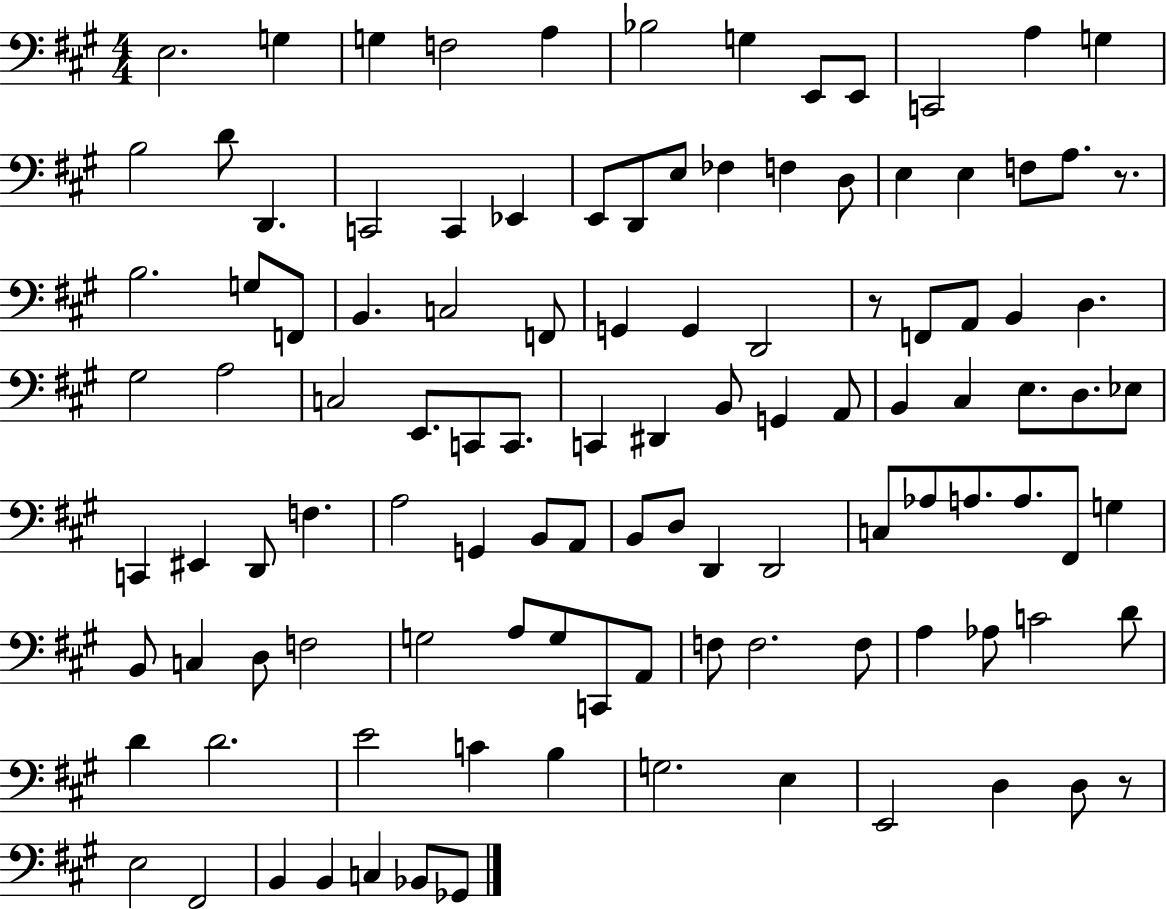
X:1
T:
M:4/4
L:1/8
K:A clef=bass
E,6 =G,2 | =G,2 =F,4 A,2 | _B,4 =G,2 E,, E,, | =C,,4 A,2 =G,2 |
B,4 D D,,3 | =C,,4 =C,,2 _E,,2 | E,, D,, E, _F,2 =F,2 D, | E,2 E,2 =F, A,3/2 z3/2 |
B,6 =G, =F,, | B,,3 =C,4 =F,, | =G,,2 =G,,2 D,,4 | z =F,, A,, B,,2 D,3 |
G,4 A,4 | =C,4 E,,3/2 =C,, =C,,3/2 | =C,,2 ^D,,2 B,, =G,,2 A,, | B,,2 C,2 E,3/2 D,3/2 _E, |
=C,,2 ^E,,2 D,, =F,3 | A,4 =G,,2 B,, A,, | B,, D, D,,2 D,,4 | =C, _A, =A,3/2 =A,3/2 F,, =G,2 |
B,, =C,2 D, =F,4 | =G,4 A, =G, =C,, A,, | =F, =F,6 =F, | A,2 _A, =C4 D |
D2 D6 | E4 =C2 B,2 | =G,6 E,2 | E,,4 D,2 D, z |
E,4 F,,4 | B,,2 B,,2 =C,2 _B,, _G,, |]